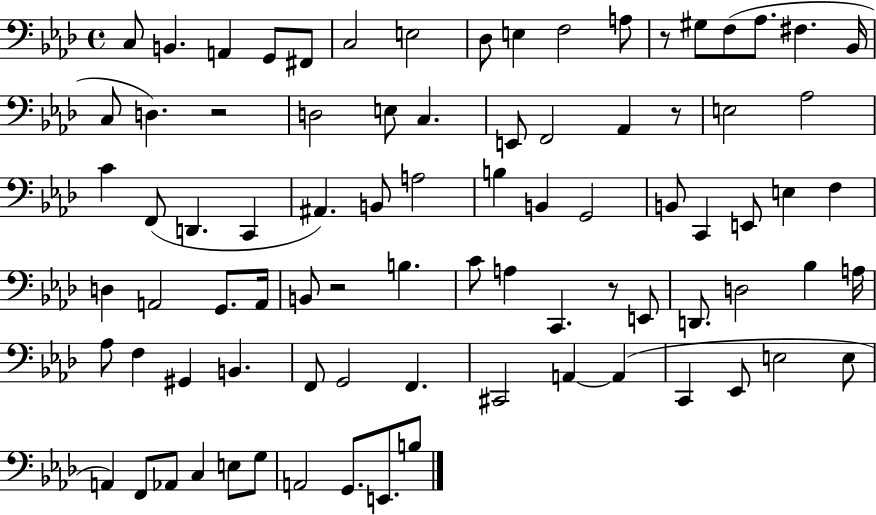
{
  \clef bass
  \time 4/4
  \defaultTimeSignature
  \key aes \major
  c8 b,4. a,4 g,8 fis,8 | c2 e2 | des8 e4 f2 a8 | r8 gis8 f8( aes8. fis4. bes,16 | \break c8 d4.) r2 | d2 e8 c4. | e,8 f,2 aes,4 r8 | e2 aes2 | \break c'4 f,8( d,4. c,4 | ais,4.) b,8 a2 | b4 b,4 g,2 | b,8 c,4 e,8 e4 f4 | \break d4 a,2 g,8. a,16 | b,8 r2 b4. | c'8 a4 c,4. r8 e,8 | d,8. d2 bes4 a16 | \break aes8 f4 gis,4 b,4. | f,8 g,2 f,4. | cis,2 a,4~ a,4( | c,4 ees,8 e2 e8 | \break a,4) f,8 aes,8 c4 e8 g8 | a,2 g,8. e,8. b8 | \bar "|."
}